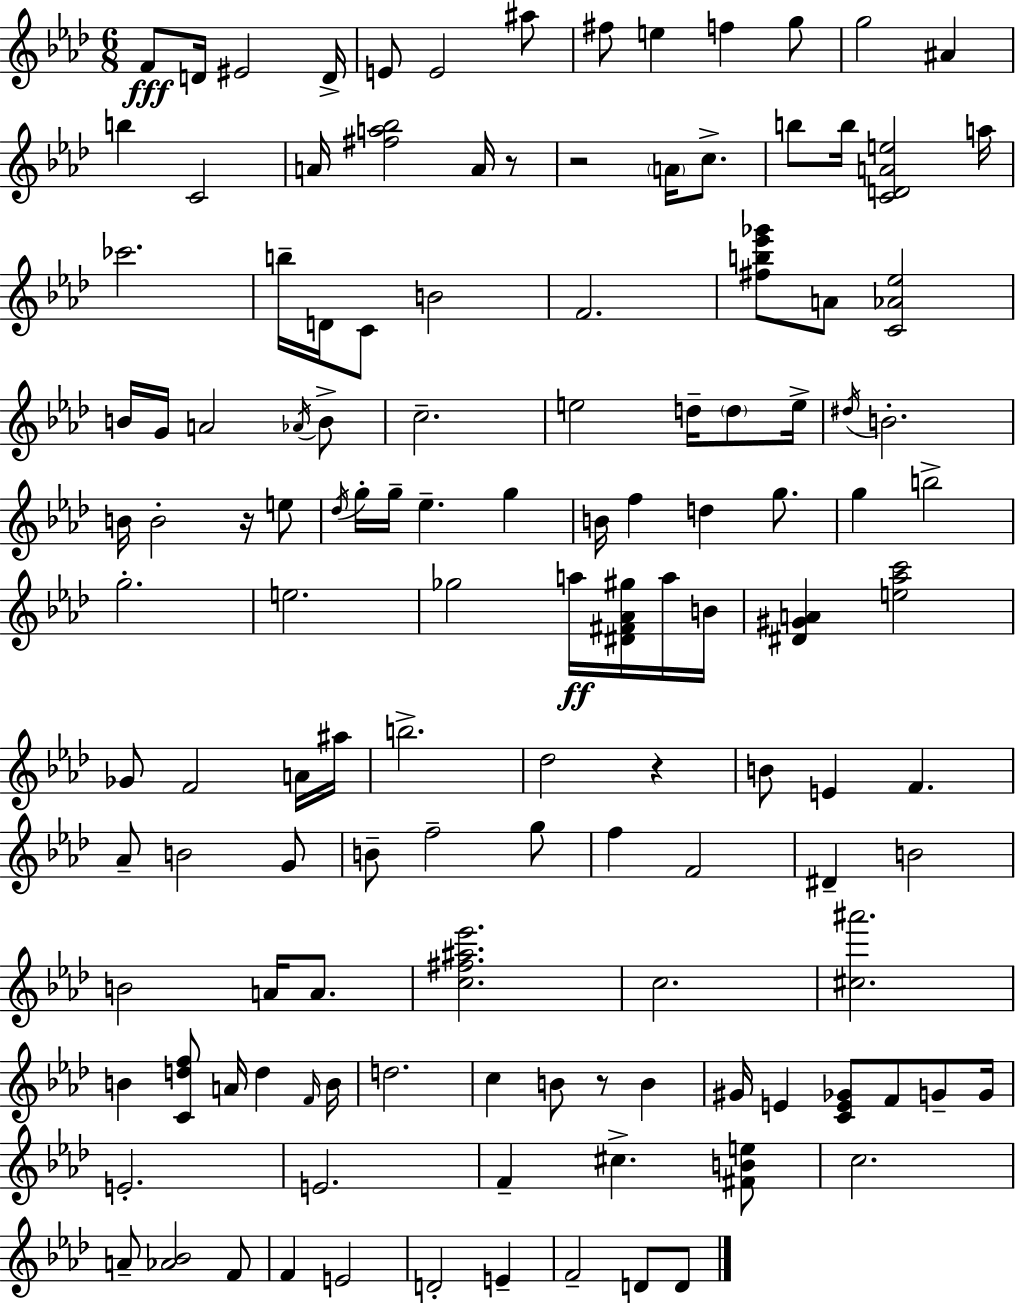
{
  \clef treble
  \numericTimeSignature
  \time 6/8
  \key aes \major
  f'8\fff d'16 eis'2 d'16-> | e'8 e'2 ais''8 | fis''8 e''4 f''4 g''8 | g''2 ais'4 | \break b''4 c'2 | a'16 <fis'' a'' bes''>2 a'16 r8 | r2 \parenthesize a'16 c''8.-> | b''8 b''16 <c' d' a' e''>2 a''16 | \break ces'''2. | b''16-- d'16 c'8 b'2 | f'2. | <fis'' b'' ees''' ges'''>8 a'8 <c' aes' ees''>2 | \break b'16 g'16 a'2 \acciaccatura { aes'16 } b'8-> | c''2.-- | e''2 d''16-- \parenthesize d''8 e''16-> | \acciaccatura { dis''16 } b'2.-. | \break b'16 b'2-. r16 e''8 | \acciaccatura { des''16 } g''16-. g''16-- ees''4.-- g''4 | b'16 f''4 d''4 g''8. | g''4 b''2-> | \break g''2.-. | e''2. | ges''2 a''16\ff <dis' fis' aes' gis''>16 a''16 b'16 | <dis' gis' a'>4 <e'' aes'' c'''>2 | \break ges'8 f'2 a'16 ais''16 | b''2.-> | des''2 r4 | b'8 e'4 f'4. | \break aes'8-- b'2 g'8 | b'8-- f''2-- g''8 | f''4 f'2 | dis'4-- b'2 | \break b'2 a'16 a'8. | <c'' fis'' ais'' ees'''>2. | c''2. | <cis'' ais'''>2. | \break b'4 <c' d'' f''>8 a'16 d''4 \grace { f'16 } b'16 | d''2. | c''4 b'8 r8 b'4 | gis'16 e'4 <c' e' ges'>8 f'8 g'8-- g'16 | \break e'2.-. | e'2. | f'4-- cis''4.-> <fis' b' e''>8 | c''2. | \break a'8-- <aes' bes'>2 f'8 | f'4 e'2 | d'2-. e'4-- | f'2-- d'8 d'8 | \break \bar "|."
}